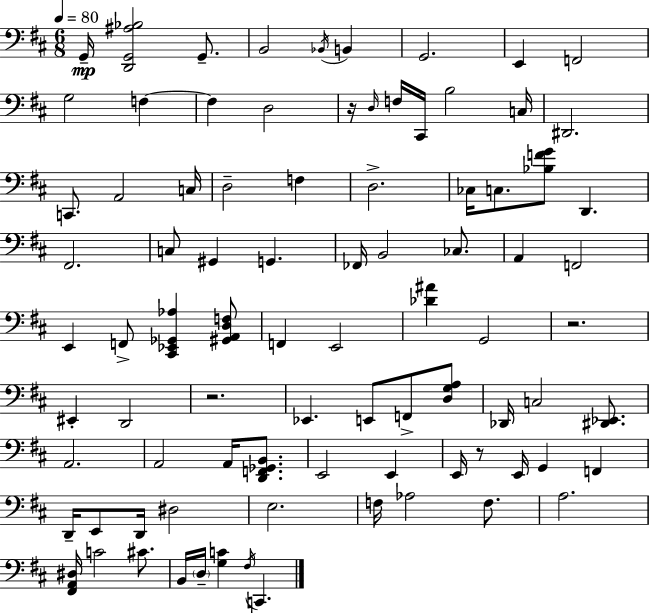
X:1
T:
M:6/8
L:1/8
Q:1/4=80
K:D clef=bass
!mp!!tenuto!G,,/2 [D,,G,,^A,_B,]4 !tenuto!G,,3/2 | B,,4 {/_B,,/2} =B,,2 | G,,6 | E,,2 =F,,4 |
G,4 =F,2- | =F,2 D,4 | z/2 {D,/2} =F,/2 C,,/2 B,4 =C,/2 | ^D,,6 |
=C,,3/2 A,,4 =C,/2 | !tenuto!D,4 =F,2 | !accent!D,6 | _C,/2 =C,3/2 [_B,=FG] D,,3 |
F,,6 | =C, ^G,,2 =G,,3 | _F,,/2 B,,4 _C,3/2 | A,,2 =F,,4 |
E,,2 !accent!=F,, [C,,_E,,_G,,_A,]2 [^G,,=A,,D,=F,] | =F,,2 E,,4 | [_D^A]2 G,,4 | z6 |
.^E,,2 D,,4 | z6 | _E,,3 =E,, !accent!=F,, [D,G,A,] | _D,,/2 =C,4 [^D,,_E,,]3/2 |
A,,6 | A,,4 A,,/2 [D,,=F,,_G,,B,,]3/2 | E,,4 E,,2 | E,,/2 z E,,/2 G,,2 =F,,2 |
!tenuto!D,,/2 E,, D,,/2 ^D,4 | E,6 | =F,/2 _A,4 =F,3/2 | A,6 |
[F,,A,,^D,]/2 =C4 ^C3/2 | B,,/2 !tenuto!D,/2 [G,=C]2 {/F,/2} =C,,3 |]